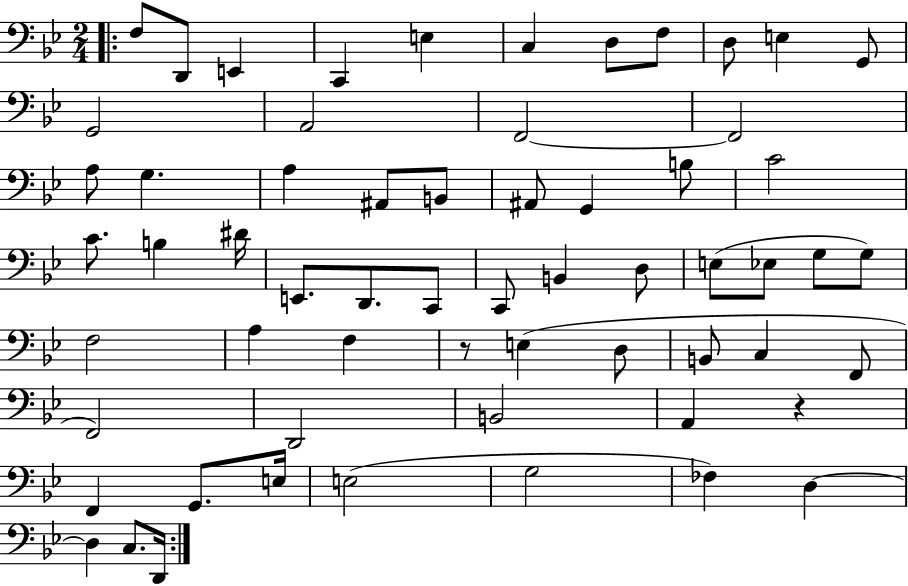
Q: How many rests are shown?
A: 2